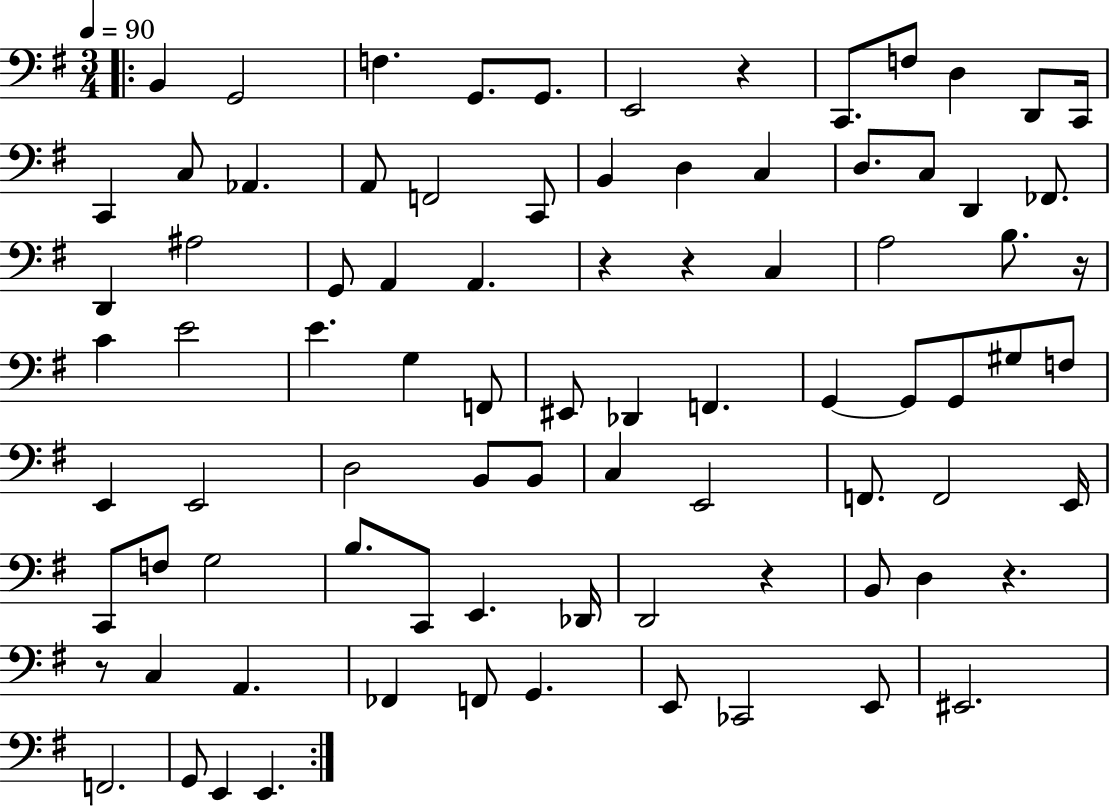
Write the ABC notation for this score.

X:1
T:
M:3/4
L:1/8
Q:1/4=90
K:G clef=bass
|: B,,2 G,,4 | =F,3 G,,3/2 G,,3/2 | E,,4 z2 | C,,3/2 =F, D,2 D,, C,,/2 |
C,,2 C, _A,,3 | A,, =F,,4 C,, | B,,2 D,2 C,2 | D,3/2 C, D,,2 _F,,3/2 |
D,,2 ^A,4 | G,, A,,2 A,,3 | z2 z2 C,2 | A,4 B,3/2 z/2 |
C2 E4 | E3 G,2 =F,, | ^E,, _D,,2 =F,,3 | G,,2- G,, G,, ^G, =F, |
E,,2 E,,4 | D,4 B,, B,, | C,2 E,,4 | =F,,3/2 =F,,4 E,,/2 |
C,, =F, G,4 | B,3/2 C,, E,,3 _D,,/2 | D,,4 z2 | B,, D,2 z3 |
z C,2 A,,3 | _F,,2 =F,, G,,3 | E,, _C,,4 E,, | ^E,,6 |
=F,,6 | G,, E,,2 E,,3 :|